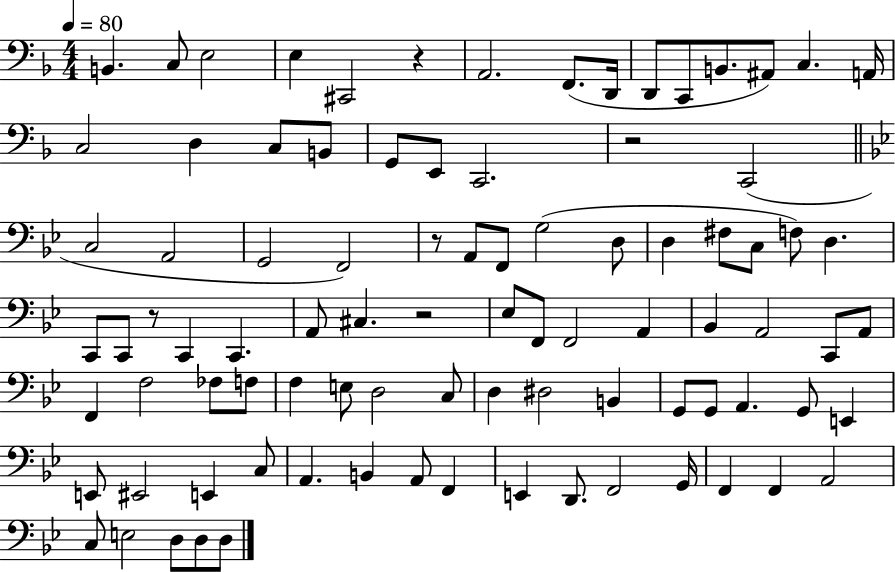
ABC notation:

X:1
T:
M:4/4
L:1/8
Q:1/4=80
K:F clef=bass
=B,,3 C, E,4 | E,2 ^C,,4 z2 | A,,6 (F,,3/2 D,,/2 | D,, C,, =B,,3/2 ^A,,) C,3 =A,,/2 |
C,4 D,2 C, =B,, | G,, E,, C,,6 | z4 (C,,4 ||
K:Bb clef=bass
C,4 A,,4 | G,,4 F,,4) | z A,, F,, (G,4 D, | D,2 ^F, C, =F,) D,3 |
C,, C,, z C,,2 C,,3 | A,, ^C,3 z4 | E, F,, F,,4 A,,2 | B,,2 A,,4 C,, A,, |
F,,2 F,4 _F, =F, | F,2 =E, D,4 C, | D,2 ^D,4 =B,,2 | G,, G,, A,,3 G,, =E,,2 |
=E,, ^E,,4 =E,,2 C, | A,,3 =B,,2 A,, F,,2 | =E,,2 D,,3/2 F,,4 G,,/2 | F,,2 F,,2 A,,4 |
C, =E,4 D, D, D, |]